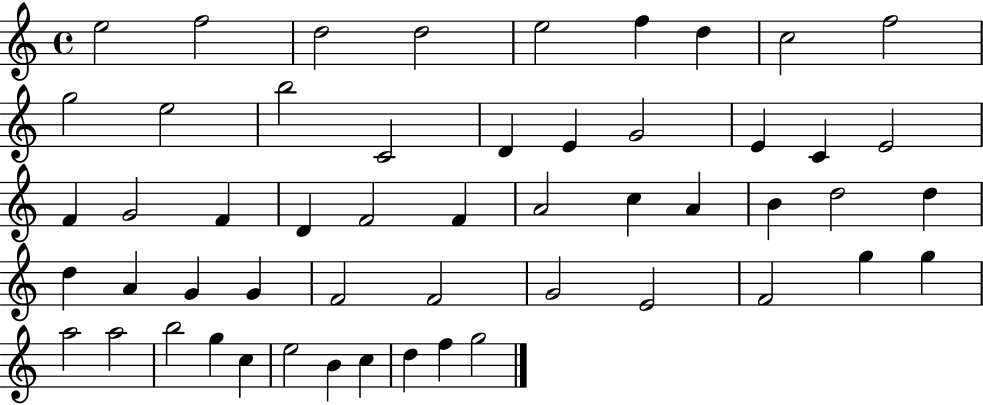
E5/h F5/h D5/h D5/h E5/h F5/q D5/q C5/h F5/h G5/h E5/h B5/h C4/h D4/q E4/q G4/h E4/q C4/q E4/h F4/q G4/h F4/q D4/q F4/h F4/q A4/h C5/q A4/q B4/q D5/h D5/q D5/q A4/q G4/q G4/q F4/h F4/h G4/h E4/h F4/h G5/q G5/q A5/h A5/h B5/h G5/q C5/q E5/h B4/q C5/q D5/q F5/q G5/h